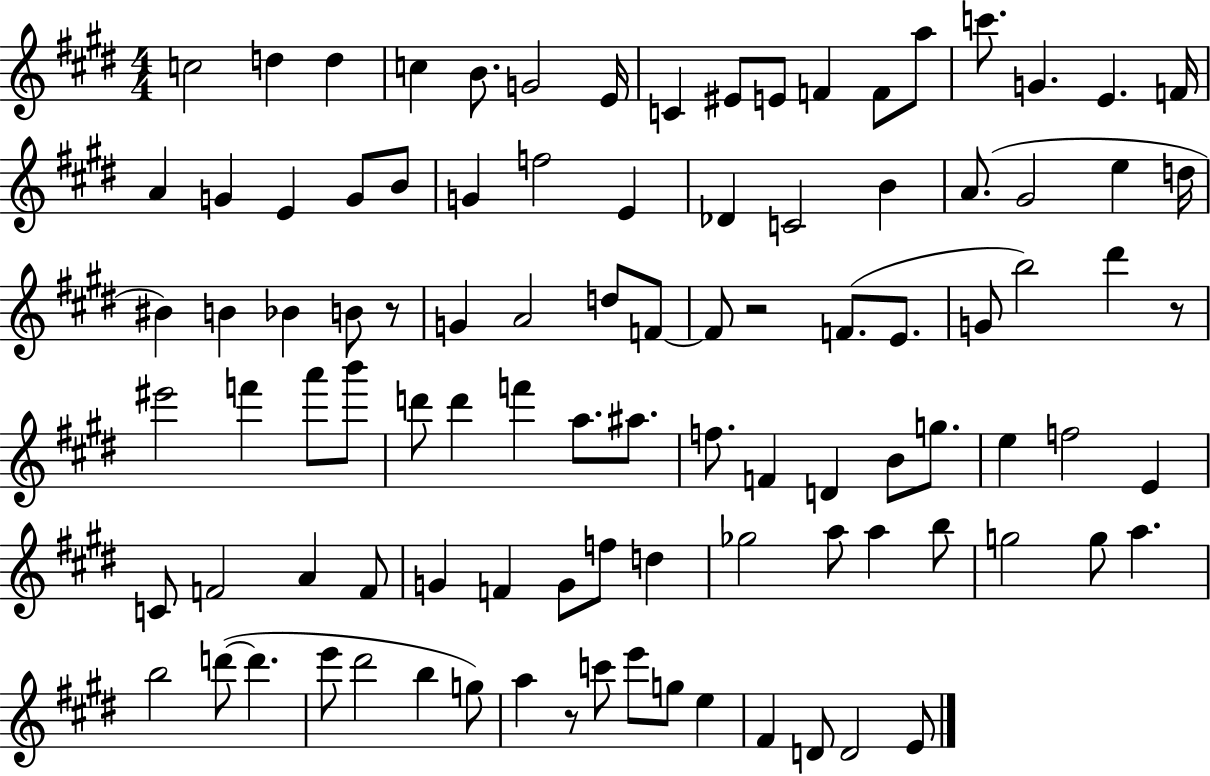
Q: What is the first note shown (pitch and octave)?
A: C5